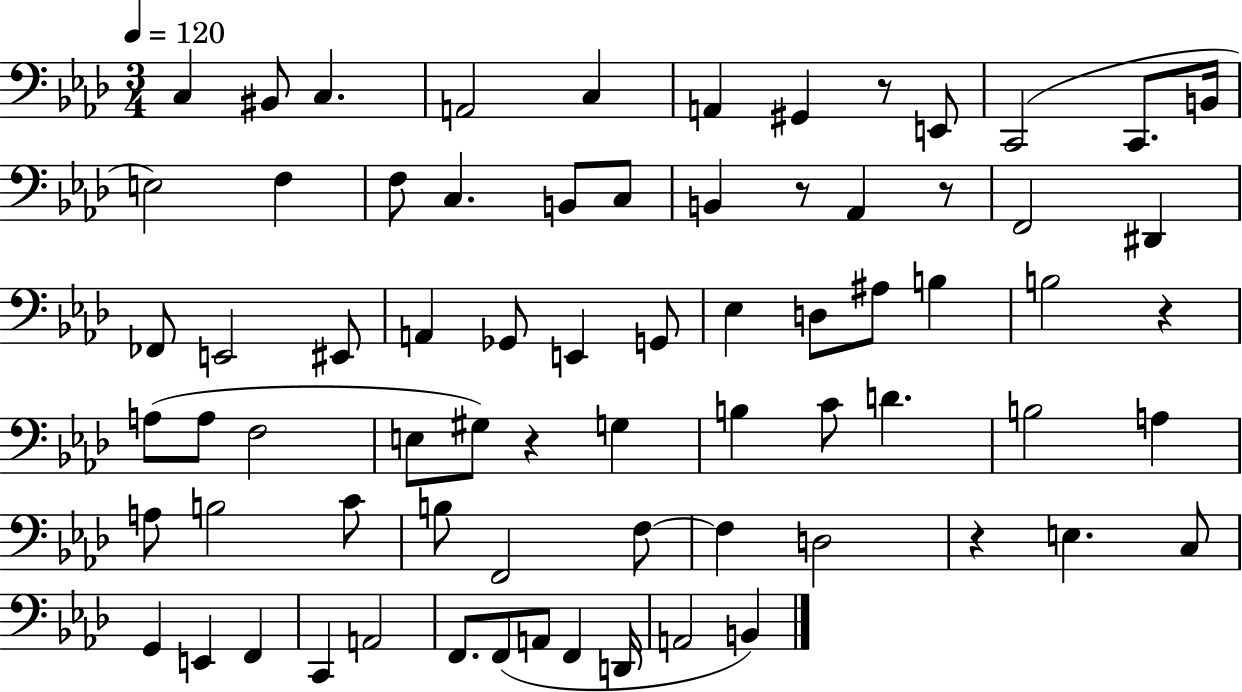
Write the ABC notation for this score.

X:1
T:
M:3/4
L:1/8
Q:1/4=120
K:Ab clef=bass
C,2 ^B,, C,3 | =A,,4 C,2 | =A,,2 ^G,,2 z =E,, | (C,,4 C,,3/2 =B,,/2 |
=E,4) F,2 | F, C,3 =B,, C, | =B,,2 z A,,2 z | F,,4 ^D,,2 |
_F,, =E,,4 ^E,, | =A,,2 _G,, =E,,2 =G,, | E,2 =D, ^A, =B,2 | =B,4 z2 |
(=A, =A, F,4 | =E, ^G,) z2 =G,2 | =B,2 C =D3 | =B,4 =A,2 |
=A, =B,4 C | =B, F,,4 F,- | F,2 =D,4 | z2 =E,3 C, |
G,,2 =E,,2 F,,2 | C,,2 =A,,4 | F,,3/2 (F,, =A,, F,,2 =D,,/2 | =A,,4 =B,,2) |]